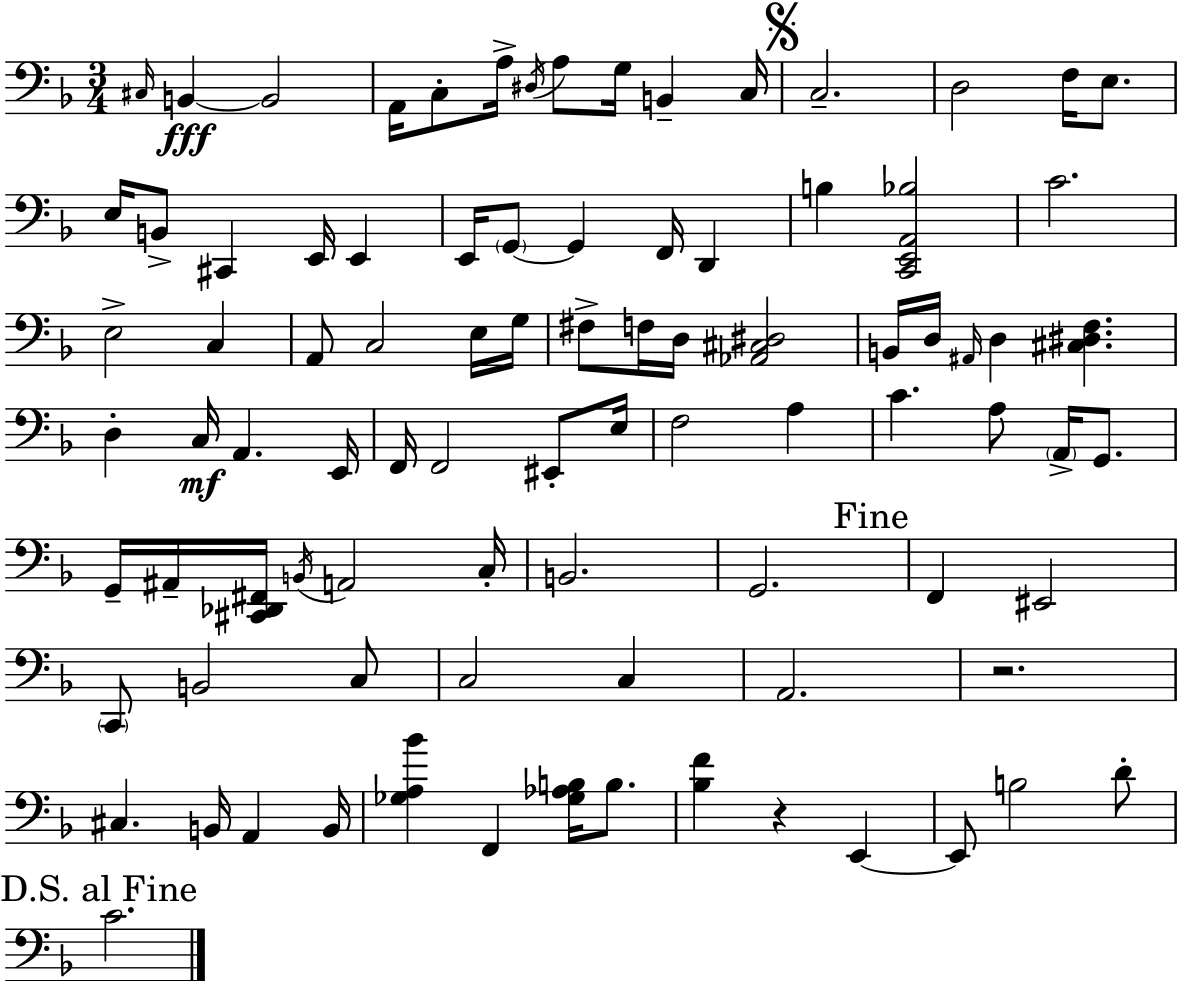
X:1
T:
M:3/4
L:1/8
K:Dm clef=bass
{^C,/2} !fff!=B,,2- =B,,4 | A,,/2 .C, !accent!A,/2 {/^D,/2} A, G,/2 !tenuto!=B,,2 C,/2 !segno!| !tenuto!C,6 | D,4 F,/2 E,3/2 |
E,/2 !accent!=B,, ^C,,2 E,,/2 E,,2 | E,,/2 G,,- G,,2 F,,/2 D,,2 | =B,2 [C,,E,,A,,_B,]4 | C6 |
!accent!E,4 C,2 | A,, C,4 E,/2 G,/2 | !accent!^F, =F,/2 D,/2 [_A,,^C,^D,]4 | =B,,/2 D,/2 {^A,,/2} D,2 [^C,^D,F,]3 |
.D,2 !mf!C,/2 A,,3 E,,/2 | F,,/2 F,,4 .^E,, =E,/2 | F,4 A,2 | C3 A, !accent!A,,/2 G,,3/2 |
!tenuto!G,,/2 !tenuto!^A,,/2 [^C,,_D,,^F,,]/2 {/=B,,/2} =A,,4 .=C,/2 | =B,,6 | G,,6 "^Fine"| F,,2 ^E,,4 |
C,, =B,,4 C, | C,4 C,2 | A,,6 | z6 |
^C,3 =B,,/2 A,,2 =B,,/2 | [_G,A,B]2 F,,2 [_G,_A,=B,]/2 =B,3/2 | [B,F]2 z2 E,,2- | E,, =B,4 .D |
C6 "^D.S. al Fine"|]